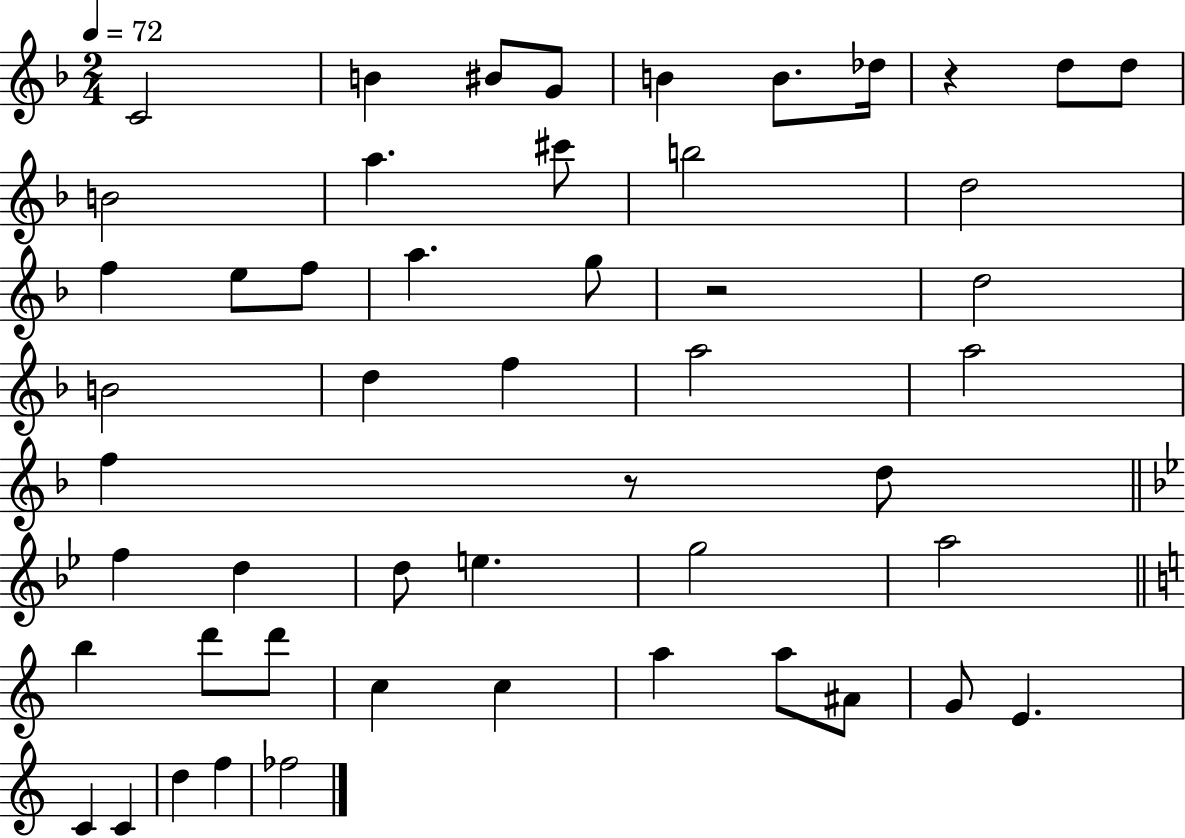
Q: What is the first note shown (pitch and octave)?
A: C4